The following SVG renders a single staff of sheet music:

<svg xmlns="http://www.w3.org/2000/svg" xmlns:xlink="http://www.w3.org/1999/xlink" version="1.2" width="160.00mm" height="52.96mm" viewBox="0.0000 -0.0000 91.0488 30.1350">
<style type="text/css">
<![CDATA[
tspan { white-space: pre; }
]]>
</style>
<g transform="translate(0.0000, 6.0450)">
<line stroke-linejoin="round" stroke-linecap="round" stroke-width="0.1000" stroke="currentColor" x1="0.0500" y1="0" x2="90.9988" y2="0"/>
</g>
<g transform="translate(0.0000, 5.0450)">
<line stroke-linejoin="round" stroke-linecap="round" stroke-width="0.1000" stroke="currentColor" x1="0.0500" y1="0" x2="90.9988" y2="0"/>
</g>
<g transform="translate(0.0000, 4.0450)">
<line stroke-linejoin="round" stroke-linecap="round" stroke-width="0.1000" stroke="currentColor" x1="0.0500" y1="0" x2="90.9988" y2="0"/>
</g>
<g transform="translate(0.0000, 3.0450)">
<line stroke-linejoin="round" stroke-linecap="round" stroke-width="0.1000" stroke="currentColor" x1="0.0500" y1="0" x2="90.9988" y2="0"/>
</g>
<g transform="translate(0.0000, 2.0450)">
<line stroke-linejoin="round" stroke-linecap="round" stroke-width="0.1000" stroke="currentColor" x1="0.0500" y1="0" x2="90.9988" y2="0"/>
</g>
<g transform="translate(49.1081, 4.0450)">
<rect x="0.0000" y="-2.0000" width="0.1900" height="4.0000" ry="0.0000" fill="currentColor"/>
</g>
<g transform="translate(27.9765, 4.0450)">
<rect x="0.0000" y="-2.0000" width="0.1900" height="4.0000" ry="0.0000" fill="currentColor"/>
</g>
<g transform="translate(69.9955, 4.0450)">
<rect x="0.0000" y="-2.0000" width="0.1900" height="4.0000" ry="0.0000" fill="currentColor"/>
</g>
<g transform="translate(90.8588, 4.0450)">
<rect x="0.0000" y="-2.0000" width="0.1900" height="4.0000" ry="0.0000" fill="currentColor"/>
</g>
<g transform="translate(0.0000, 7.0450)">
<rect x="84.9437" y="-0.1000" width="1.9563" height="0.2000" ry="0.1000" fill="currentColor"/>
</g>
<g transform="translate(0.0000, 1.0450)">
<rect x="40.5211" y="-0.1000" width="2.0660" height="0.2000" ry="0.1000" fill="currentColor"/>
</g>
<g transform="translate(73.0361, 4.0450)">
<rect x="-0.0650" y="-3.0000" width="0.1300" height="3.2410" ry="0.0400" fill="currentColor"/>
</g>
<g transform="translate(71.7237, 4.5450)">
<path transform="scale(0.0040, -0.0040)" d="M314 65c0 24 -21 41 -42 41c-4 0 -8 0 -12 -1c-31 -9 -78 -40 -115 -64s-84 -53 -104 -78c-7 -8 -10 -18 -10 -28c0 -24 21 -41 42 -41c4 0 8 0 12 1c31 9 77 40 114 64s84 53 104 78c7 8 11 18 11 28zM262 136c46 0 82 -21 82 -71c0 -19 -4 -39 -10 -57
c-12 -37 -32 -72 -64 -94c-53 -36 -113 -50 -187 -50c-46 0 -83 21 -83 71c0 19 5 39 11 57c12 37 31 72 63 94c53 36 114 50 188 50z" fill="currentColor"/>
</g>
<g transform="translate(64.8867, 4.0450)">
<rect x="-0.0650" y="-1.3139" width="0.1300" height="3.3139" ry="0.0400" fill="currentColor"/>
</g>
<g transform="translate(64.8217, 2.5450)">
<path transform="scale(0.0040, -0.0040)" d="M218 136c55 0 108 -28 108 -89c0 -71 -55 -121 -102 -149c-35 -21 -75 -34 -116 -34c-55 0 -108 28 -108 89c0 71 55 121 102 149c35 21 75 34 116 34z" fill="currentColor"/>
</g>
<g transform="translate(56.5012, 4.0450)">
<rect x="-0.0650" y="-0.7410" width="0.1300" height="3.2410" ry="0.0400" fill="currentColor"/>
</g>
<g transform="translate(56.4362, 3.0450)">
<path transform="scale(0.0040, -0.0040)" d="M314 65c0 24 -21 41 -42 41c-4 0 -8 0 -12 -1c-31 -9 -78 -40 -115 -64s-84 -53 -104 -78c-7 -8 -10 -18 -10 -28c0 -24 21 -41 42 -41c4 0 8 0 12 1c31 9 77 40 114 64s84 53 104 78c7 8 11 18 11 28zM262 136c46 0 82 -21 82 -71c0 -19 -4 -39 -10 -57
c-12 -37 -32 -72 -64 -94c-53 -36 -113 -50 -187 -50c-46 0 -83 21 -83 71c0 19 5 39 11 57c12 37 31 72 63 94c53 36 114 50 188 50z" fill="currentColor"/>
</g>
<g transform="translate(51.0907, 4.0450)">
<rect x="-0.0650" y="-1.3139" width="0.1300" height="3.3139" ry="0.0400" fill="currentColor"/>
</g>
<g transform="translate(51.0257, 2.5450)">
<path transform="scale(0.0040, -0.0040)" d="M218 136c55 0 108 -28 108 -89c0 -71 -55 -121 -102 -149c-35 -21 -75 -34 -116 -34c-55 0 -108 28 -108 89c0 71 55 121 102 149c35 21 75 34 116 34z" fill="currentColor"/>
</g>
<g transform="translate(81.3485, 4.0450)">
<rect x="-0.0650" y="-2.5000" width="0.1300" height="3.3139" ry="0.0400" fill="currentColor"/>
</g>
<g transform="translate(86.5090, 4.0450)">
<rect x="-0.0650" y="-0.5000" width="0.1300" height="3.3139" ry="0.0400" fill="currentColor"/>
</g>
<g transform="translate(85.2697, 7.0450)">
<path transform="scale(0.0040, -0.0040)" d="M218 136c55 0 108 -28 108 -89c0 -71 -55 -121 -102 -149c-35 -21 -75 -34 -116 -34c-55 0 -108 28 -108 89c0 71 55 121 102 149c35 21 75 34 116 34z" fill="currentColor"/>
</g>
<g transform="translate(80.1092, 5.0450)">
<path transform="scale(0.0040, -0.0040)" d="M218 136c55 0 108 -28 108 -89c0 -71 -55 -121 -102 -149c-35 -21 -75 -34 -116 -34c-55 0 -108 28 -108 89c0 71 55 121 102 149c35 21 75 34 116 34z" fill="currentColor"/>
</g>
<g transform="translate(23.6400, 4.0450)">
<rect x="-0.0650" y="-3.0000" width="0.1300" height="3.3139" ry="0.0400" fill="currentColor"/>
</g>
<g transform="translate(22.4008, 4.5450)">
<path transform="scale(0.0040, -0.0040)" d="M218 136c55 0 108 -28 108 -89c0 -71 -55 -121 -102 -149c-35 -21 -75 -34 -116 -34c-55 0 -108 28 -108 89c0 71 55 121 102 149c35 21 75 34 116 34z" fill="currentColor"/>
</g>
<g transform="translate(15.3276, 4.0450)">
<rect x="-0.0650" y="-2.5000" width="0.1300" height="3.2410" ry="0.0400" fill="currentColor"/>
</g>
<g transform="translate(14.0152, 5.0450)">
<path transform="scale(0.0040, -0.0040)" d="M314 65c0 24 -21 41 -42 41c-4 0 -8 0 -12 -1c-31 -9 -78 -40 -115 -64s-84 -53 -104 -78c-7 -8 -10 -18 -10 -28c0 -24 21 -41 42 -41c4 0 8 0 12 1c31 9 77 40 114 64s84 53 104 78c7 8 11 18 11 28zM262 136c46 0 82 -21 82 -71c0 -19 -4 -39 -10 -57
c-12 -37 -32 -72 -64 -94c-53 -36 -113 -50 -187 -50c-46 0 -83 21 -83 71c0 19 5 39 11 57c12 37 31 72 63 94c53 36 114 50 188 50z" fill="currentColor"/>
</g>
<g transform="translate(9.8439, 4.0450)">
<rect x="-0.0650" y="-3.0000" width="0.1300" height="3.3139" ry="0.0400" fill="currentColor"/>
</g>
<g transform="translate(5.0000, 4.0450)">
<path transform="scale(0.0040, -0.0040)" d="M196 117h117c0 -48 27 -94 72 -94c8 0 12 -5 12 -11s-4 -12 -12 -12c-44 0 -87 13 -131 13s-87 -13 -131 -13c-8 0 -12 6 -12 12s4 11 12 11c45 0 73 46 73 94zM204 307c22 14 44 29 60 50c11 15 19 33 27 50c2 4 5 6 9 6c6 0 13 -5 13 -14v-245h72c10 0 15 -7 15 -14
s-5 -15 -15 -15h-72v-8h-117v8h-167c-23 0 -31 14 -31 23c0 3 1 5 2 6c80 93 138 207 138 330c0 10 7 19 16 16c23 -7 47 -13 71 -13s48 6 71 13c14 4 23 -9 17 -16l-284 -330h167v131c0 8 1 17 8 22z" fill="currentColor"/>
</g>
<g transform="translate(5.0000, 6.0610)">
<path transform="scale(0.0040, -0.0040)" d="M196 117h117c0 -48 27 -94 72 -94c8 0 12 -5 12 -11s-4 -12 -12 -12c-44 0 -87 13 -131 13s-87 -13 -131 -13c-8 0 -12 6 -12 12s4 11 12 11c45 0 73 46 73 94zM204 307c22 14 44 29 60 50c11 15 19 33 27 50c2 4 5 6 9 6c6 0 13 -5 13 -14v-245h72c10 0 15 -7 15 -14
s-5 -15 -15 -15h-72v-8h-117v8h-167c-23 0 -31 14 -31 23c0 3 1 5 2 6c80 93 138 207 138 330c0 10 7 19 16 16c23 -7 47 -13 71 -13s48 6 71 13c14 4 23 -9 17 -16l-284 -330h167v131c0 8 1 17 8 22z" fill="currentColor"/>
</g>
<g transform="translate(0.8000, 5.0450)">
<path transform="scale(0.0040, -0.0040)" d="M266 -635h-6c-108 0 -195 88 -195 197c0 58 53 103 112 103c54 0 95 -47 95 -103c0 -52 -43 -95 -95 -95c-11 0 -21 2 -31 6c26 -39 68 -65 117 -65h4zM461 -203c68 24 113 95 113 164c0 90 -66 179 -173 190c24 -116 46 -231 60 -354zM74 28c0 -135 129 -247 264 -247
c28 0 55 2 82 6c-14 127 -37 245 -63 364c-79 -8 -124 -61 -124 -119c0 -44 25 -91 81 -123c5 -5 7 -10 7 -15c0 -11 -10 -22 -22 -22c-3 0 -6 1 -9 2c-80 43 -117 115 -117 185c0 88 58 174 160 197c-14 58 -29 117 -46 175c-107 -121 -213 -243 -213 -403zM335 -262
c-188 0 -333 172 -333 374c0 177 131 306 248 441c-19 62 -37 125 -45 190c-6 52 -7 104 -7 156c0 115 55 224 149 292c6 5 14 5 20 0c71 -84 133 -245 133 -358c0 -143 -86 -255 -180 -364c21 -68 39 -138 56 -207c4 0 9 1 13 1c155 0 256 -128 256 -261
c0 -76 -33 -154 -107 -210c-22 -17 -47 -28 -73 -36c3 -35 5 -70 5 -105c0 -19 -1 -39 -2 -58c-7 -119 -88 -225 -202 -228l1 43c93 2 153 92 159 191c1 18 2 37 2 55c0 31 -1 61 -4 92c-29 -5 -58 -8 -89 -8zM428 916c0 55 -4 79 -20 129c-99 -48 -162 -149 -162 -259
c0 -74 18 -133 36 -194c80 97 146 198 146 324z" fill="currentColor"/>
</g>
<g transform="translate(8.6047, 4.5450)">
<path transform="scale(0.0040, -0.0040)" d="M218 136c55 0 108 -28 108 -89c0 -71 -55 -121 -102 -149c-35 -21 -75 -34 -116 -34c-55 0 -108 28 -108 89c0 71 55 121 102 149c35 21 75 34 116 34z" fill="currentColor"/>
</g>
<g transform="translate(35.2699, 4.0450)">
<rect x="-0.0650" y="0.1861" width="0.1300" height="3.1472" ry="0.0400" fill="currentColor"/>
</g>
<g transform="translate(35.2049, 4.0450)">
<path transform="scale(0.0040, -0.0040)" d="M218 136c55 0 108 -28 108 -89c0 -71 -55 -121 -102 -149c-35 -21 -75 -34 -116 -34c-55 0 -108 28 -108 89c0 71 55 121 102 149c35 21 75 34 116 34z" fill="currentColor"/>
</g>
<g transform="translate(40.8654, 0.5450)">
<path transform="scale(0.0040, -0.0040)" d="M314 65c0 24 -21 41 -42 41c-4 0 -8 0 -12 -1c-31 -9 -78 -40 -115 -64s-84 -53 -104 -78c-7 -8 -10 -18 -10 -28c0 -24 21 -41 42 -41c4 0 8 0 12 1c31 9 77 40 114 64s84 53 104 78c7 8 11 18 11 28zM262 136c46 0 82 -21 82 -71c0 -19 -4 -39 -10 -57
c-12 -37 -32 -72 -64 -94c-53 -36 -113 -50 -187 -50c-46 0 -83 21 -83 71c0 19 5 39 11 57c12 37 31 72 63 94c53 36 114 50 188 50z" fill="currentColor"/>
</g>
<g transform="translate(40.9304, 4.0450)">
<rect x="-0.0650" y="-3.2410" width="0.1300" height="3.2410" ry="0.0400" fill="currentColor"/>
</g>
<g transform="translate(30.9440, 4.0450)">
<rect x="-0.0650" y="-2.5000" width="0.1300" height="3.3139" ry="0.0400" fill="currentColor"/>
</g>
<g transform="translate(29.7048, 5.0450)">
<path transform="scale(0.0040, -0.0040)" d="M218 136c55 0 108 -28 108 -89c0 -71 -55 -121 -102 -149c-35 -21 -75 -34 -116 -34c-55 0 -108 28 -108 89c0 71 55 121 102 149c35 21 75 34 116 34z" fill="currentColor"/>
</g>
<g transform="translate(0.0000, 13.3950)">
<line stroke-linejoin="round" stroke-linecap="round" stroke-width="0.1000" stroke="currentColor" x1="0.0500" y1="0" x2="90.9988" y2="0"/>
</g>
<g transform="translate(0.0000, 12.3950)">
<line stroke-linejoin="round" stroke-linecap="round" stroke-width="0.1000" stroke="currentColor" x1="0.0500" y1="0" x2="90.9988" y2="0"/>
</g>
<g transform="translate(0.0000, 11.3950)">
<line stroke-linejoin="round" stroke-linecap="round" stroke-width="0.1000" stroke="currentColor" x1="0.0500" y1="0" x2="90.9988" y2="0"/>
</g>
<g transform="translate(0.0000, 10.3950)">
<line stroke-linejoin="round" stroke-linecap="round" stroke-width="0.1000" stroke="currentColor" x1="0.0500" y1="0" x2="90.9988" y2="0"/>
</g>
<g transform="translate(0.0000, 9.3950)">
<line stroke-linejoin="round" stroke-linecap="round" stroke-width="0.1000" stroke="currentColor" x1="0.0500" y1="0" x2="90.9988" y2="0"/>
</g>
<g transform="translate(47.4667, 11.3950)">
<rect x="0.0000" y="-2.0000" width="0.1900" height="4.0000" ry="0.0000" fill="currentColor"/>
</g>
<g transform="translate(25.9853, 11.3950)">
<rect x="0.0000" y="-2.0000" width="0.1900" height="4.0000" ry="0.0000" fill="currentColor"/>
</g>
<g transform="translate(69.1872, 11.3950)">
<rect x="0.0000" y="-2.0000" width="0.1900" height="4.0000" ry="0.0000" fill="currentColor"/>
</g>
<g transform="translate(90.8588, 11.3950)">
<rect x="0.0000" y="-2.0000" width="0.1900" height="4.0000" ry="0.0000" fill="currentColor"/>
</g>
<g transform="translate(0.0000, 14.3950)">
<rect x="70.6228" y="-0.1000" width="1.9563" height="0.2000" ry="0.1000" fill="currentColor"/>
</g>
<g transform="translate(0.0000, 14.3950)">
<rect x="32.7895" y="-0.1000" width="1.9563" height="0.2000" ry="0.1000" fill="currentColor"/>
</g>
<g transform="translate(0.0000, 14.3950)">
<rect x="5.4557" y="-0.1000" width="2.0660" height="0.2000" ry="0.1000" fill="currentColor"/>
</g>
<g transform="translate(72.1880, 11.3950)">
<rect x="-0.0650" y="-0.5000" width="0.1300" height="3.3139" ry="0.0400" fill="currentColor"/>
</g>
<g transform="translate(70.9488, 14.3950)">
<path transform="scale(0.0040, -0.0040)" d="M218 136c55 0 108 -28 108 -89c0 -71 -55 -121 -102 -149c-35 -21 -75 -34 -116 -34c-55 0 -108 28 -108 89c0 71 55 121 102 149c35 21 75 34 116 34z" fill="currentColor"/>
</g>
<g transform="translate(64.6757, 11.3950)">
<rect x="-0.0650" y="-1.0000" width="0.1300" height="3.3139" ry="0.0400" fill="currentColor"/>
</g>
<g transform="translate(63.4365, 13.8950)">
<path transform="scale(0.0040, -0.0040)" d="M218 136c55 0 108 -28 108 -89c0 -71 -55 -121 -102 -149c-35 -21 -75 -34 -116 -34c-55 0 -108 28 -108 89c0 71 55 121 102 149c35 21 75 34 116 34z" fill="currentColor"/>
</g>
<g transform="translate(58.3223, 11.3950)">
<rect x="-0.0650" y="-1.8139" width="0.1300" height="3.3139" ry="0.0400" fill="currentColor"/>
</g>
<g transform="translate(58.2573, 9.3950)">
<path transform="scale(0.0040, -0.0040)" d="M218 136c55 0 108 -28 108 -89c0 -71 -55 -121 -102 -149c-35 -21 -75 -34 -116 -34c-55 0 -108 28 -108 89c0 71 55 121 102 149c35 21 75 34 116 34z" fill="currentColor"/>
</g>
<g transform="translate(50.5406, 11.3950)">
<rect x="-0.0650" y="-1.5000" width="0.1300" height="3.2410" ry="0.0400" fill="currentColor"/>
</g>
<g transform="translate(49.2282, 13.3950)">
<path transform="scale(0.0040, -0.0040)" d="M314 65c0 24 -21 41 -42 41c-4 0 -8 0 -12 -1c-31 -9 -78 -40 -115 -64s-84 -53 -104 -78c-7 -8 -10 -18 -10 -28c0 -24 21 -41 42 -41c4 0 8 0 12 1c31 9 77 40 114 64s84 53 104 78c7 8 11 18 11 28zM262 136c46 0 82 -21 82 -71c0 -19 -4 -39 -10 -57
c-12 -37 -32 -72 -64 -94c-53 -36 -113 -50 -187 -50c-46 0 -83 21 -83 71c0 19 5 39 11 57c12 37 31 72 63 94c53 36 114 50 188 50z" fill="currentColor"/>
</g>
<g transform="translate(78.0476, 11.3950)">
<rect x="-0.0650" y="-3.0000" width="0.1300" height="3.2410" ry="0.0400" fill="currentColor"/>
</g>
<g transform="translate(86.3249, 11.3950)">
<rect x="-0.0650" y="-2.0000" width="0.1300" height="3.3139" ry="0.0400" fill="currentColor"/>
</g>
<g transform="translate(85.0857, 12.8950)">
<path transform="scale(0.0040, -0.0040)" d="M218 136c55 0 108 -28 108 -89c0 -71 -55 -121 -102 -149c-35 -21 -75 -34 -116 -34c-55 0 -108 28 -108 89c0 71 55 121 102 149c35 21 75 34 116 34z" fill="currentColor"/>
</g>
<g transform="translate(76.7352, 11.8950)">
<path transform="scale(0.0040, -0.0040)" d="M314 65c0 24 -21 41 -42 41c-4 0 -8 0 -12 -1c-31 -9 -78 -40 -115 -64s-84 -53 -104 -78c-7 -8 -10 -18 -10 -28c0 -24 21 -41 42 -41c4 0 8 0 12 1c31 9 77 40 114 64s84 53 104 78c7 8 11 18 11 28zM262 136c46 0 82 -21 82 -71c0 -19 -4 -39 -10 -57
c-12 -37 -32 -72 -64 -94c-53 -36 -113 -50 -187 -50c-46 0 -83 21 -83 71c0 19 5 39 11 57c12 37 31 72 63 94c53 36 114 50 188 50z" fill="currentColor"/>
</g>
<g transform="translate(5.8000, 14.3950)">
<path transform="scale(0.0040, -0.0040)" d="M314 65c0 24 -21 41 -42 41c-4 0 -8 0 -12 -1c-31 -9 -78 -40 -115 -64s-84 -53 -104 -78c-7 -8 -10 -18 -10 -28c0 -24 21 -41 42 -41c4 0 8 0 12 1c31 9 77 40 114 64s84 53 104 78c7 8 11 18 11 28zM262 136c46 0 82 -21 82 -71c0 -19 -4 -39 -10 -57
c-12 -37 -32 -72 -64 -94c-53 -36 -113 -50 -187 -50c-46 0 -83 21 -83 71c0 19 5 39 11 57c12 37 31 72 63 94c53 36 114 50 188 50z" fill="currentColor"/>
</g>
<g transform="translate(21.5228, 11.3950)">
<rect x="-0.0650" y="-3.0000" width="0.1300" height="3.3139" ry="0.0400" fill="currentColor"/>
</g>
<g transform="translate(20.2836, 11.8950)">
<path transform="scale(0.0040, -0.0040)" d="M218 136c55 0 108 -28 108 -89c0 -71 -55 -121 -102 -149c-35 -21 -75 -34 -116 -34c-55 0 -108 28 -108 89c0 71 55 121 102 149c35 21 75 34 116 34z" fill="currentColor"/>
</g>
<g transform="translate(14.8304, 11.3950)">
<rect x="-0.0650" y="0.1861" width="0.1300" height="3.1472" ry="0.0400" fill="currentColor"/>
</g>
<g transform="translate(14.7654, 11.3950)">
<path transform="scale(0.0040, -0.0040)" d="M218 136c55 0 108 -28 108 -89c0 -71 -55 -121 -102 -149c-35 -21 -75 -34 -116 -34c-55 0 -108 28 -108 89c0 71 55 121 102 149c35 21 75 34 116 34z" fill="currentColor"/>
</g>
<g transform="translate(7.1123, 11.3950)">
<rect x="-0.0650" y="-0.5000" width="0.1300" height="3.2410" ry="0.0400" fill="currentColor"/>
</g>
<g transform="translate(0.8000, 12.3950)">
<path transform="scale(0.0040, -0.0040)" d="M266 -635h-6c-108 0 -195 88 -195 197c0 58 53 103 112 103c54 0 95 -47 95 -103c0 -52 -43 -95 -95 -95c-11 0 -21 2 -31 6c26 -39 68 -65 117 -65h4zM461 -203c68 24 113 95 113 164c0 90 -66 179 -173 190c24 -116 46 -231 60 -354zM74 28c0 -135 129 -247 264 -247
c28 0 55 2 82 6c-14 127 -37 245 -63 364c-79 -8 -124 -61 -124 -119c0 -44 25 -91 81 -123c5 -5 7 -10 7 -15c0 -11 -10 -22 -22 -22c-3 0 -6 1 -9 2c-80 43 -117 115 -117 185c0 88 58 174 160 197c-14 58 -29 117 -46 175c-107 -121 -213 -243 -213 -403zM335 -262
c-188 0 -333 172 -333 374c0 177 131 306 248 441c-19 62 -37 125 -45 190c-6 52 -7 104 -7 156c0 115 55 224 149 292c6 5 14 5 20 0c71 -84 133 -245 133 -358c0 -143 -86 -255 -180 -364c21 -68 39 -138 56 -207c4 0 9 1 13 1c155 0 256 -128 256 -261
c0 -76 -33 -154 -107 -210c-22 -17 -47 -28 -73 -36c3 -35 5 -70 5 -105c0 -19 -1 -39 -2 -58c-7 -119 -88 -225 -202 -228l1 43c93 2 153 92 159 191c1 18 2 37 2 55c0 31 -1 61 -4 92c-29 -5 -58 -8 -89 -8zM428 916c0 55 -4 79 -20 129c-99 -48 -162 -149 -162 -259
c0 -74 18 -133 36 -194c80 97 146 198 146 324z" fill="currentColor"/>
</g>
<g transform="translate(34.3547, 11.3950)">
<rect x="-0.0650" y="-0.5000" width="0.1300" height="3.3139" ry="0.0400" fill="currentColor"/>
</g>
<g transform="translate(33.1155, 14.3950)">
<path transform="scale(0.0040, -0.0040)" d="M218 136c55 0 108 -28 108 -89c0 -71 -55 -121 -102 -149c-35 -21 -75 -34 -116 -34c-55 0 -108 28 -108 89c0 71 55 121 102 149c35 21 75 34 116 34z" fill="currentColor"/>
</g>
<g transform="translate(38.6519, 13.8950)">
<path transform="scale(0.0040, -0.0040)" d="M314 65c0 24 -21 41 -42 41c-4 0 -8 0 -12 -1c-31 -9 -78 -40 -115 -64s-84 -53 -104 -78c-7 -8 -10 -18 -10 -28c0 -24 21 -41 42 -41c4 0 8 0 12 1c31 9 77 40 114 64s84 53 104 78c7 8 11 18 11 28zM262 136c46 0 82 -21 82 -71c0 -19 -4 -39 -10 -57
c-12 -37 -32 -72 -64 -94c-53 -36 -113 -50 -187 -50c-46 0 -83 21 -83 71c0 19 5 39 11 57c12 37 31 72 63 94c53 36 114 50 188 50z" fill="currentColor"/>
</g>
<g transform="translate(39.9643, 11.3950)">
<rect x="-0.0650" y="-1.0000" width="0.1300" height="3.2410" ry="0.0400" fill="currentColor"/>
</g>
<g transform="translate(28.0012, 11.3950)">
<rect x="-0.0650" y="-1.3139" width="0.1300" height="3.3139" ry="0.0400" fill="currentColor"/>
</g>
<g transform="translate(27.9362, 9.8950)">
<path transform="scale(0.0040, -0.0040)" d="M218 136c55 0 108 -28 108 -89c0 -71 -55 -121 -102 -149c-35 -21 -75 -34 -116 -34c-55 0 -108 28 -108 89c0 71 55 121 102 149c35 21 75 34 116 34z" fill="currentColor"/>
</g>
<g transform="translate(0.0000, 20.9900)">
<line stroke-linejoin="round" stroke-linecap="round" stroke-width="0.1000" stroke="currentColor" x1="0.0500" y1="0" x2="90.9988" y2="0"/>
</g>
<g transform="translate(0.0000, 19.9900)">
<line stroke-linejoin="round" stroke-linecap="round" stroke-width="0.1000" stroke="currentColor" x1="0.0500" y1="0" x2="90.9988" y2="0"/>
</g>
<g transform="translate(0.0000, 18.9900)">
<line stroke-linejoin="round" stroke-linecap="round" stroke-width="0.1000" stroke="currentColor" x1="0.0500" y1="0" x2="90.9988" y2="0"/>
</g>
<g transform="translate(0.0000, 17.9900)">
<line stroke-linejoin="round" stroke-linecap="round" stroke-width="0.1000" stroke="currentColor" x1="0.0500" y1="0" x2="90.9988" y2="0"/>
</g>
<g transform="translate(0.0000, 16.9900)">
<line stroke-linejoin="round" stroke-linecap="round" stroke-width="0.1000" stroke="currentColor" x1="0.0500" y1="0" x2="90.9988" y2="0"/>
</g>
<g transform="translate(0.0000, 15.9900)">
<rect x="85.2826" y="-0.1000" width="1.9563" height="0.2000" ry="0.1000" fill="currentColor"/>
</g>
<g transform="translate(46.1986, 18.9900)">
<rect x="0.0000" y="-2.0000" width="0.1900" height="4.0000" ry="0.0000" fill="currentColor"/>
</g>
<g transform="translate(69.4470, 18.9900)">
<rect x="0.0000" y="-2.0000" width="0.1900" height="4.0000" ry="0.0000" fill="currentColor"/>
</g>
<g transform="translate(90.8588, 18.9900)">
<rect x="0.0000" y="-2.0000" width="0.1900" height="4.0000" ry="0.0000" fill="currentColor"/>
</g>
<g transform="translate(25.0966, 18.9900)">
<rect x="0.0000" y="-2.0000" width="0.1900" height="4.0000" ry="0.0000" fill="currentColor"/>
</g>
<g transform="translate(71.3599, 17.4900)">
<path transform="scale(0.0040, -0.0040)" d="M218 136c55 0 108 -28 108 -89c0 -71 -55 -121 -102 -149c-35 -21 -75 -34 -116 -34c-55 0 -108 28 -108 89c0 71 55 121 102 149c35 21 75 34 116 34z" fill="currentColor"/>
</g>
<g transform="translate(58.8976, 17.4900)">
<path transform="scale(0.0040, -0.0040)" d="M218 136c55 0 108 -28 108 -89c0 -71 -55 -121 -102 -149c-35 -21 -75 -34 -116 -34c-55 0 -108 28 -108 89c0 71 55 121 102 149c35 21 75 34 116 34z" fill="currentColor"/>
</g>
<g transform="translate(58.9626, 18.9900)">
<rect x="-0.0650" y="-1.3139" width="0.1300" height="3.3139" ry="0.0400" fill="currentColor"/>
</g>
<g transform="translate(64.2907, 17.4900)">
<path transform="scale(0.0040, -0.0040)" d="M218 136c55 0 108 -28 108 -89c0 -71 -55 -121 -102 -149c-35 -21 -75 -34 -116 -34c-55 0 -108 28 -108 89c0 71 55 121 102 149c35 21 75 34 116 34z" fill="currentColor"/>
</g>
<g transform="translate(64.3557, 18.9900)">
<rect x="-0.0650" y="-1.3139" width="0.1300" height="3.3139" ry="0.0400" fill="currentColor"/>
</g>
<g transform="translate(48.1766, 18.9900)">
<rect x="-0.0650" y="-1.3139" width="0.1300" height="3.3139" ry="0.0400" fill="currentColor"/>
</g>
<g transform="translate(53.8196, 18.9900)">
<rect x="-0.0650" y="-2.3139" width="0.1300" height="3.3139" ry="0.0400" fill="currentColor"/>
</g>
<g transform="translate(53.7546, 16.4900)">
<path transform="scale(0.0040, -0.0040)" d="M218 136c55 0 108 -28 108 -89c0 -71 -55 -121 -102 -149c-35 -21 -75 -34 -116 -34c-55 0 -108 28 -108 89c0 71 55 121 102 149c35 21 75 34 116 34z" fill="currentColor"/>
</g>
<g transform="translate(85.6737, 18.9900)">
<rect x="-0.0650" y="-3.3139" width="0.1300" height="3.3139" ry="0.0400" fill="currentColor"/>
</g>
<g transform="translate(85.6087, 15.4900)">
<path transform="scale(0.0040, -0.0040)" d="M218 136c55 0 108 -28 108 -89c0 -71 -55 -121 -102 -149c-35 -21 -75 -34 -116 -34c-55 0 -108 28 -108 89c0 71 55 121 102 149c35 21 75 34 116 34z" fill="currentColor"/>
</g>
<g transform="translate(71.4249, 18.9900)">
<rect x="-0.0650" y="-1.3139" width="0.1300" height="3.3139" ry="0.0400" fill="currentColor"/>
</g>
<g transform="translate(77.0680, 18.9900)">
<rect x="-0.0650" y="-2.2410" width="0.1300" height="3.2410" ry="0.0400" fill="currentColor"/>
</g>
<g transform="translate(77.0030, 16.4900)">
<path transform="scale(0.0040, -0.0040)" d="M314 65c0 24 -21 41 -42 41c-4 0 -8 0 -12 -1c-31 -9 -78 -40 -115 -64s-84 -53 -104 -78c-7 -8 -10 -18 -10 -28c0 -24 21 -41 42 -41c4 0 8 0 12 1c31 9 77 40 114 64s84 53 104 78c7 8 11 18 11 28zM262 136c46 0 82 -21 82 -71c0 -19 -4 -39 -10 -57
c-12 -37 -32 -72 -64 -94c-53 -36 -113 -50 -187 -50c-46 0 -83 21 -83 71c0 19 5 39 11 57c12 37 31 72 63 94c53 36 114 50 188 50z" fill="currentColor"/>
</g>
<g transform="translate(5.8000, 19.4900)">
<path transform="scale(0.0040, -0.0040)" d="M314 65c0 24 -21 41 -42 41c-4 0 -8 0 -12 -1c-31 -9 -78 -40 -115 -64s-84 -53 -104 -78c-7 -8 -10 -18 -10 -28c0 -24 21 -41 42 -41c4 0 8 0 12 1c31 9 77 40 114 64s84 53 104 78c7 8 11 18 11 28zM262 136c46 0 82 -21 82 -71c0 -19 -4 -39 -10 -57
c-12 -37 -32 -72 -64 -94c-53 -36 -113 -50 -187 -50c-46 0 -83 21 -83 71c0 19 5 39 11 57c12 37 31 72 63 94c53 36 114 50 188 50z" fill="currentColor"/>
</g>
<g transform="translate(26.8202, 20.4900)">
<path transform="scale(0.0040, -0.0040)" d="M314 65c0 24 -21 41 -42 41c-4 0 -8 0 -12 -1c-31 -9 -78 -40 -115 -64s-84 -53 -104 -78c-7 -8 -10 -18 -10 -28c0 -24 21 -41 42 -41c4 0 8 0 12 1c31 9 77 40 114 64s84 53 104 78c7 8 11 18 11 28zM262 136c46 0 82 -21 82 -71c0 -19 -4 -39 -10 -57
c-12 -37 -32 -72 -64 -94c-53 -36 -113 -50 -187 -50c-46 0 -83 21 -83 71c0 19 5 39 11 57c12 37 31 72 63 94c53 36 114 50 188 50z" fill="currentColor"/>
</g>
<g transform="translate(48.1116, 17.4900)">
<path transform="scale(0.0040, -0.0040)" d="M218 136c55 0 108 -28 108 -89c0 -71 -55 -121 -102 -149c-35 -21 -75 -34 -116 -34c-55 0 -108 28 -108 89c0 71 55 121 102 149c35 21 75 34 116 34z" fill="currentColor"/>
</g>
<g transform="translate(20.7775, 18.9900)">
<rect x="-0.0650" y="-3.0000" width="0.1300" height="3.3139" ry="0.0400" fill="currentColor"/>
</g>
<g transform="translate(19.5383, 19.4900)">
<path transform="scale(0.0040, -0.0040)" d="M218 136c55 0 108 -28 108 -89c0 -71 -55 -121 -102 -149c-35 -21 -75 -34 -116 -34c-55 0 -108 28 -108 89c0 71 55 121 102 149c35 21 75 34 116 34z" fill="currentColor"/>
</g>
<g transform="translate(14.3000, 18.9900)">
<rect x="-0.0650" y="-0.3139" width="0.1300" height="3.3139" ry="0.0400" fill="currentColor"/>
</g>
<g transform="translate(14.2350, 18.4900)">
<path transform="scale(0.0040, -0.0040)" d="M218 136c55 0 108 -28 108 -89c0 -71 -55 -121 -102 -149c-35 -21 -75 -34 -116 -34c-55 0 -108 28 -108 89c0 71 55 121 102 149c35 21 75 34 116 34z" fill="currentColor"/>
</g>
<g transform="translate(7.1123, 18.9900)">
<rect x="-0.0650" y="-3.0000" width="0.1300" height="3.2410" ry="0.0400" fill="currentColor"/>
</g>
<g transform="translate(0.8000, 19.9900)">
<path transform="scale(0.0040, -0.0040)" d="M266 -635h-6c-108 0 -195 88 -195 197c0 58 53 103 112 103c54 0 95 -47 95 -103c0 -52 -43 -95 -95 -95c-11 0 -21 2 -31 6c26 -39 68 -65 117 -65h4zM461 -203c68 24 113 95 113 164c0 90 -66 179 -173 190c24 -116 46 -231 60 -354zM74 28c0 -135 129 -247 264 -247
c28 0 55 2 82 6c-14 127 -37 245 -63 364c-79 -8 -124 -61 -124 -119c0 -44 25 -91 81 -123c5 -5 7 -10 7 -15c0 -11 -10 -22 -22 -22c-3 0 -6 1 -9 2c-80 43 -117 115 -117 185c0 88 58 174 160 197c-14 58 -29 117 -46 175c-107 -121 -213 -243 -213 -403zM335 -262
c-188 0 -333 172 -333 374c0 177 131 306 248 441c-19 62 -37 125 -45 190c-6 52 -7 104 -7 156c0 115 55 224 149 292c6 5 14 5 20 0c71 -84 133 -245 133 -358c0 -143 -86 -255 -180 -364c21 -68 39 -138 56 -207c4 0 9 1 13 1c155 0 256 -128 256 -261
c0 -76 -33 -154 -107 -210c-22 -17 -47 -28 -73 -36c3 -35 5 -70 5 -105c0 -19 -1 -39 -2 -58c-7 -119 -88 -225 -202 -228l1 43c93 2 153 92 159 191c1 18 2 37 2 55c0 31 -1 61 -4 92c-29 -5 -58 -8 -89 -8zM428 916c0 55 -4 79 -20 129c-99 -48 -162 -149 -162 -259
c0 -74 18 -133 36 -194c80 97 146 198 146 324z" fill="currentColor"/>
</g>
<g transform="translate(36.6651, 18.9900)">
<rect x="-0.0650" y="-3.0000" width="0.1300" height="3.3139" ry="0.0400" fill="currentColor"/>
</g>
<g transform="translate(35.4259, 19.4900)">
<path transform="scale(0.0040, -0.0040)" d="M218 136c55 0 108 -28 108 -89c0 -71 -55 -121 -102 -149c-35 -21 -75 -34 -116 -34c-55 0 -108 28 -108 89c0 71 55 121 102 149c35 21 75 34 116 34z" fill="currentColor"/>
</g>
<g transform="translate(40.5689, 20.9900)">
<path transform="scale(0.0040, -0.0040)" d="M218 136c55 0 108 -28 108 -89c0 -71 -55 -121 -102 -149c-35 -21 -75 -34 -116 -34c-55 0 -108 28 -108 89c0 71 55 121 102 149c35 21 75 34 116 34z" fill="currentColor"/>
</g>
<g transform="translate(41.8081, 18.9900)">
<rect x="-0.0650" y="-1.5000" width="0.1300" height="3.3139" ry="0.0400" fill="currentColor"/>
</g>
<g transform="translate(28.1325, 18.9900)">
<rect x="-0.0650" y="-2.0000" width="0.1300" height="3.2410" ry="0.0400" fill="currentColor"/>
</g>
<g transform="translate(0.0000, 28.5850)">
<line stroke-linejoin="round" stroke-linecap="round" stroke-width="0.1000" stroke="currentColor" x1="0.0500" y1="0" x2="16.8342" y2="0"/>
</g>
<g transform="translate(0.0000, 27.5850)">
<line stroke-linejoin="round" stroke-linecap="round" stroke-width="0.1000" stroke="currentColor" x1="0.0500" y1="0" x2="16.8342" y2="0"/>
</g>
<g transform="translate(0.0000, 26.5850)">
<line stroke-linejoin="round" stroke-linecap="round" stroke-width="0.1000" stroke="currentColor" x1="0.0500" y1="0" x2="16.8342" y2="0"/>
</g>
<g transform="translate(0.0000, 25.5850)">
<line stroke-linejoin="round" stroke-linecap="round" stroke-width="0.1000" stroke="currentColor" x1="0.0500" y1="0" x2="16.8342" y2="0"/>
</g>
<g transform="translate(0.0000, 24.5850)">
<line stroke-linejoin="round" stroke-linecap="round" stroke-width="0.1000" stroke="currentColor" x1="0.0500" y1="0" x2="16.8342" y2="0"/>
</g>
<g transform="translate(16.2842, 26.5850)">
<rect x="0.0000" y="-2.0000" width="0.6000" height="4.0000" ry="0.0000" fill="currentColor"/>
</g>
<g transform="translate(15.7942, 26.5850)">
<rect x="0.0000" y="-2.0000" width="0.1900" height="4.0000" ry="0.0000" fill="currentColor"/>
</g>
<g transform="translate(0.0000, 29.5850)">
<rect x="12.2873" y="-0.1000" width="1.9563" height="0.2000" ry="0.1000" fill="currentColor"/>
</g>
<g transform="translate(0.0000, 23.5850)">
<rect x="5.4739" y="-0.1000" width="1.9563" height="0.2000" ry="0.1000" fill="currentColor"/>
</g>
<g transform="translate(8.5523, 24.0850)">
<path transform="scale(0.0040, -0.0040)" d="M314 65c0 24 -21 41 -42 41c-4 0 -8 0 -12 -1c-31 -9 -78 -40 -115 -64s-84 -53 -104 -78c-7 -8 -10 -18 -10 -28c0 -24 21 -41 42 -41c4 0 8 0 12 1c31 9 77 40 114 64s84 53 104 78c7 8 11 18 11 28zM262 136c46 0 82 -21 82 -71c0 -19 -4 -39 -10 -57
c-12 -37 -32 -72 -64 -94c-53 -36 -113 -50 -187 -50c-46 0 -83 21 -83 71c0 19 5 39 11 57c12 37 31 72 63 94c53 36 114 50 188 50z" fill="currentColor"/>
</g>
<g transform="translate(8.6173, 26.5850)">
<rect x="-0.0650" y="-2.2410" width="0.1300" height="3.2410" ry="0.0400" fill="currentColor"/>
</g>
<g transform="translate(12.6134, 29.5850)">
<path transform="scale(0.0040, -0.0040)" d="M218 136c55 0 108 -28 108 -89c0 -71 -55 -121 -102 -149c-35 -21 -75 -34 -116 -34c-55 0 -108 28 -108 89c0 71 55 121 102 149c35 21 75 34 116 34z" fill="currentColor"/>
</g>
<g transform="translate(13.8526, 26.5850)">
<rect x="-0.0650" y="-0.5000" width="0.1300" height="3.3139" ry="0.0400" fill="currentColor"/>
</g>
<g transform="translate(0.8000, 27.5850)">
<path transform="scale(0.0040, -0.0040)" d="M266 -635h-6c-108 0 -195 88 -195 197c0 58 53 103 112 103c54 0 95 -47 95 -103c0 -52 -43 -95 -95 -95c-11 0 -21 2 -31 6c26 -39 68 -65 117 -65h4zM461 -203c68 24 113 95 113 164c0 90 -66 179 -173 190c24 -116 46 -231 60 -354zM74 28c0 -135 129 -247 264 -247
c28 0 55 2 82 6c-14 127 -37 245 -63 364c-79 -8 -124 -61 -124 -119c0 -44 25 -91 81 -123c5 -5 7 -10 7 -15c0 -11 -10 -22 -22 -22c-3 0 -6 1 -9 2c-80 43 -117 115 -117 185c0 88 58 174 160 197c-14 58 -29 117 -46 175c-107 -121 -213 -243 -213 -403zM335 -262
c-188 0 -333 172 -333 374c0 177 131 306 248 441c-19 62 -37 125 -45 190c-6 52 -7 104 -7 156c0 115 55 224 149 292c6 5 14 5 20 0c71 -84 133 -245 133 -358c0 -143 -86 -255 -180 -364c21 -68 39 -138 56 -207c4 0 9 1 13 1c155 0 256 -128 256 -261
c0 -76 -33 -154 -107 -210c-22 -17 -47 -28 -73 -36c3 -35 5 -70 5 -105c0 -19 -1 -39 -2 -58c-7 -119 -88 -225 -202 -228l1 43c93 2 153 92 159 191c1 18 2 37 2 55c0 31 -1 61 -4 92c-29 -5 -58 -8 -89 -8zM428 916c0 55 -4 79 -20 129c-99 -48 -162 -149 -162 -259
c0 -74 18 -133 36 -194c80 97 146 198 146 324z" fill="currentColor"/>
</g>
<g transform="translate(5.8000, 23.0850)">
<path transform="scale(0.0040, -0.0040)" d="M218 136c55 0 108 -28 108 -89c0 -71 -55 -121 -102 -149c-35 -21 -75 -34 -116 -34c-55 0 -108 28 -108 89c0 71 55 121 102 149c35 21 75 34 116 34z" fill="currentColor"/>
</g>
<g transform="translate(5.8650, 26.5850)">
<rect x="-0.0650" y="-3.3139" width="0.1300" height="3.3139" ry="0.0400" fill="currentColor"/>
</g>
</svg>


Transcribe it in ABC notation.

X:1
T:
M:4/4
L:1/8
K:C
A2 G4 A2 | G2 B2 b4 | e2 d4 e2 | A4 G2 C2 |
C4 B2 A2 | e2 C2 D4 | E4 f2 D2 | C2 A4 F2 |
A4 c2 A2 | F4 A2 E2 | e2 g2 e2 e2 | e2 g4 b2 |
b2 g4 C2 |]